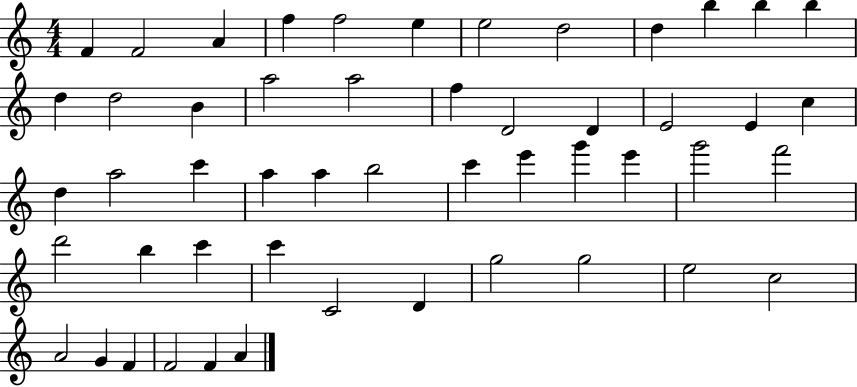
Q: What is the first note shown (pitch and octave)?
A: F4